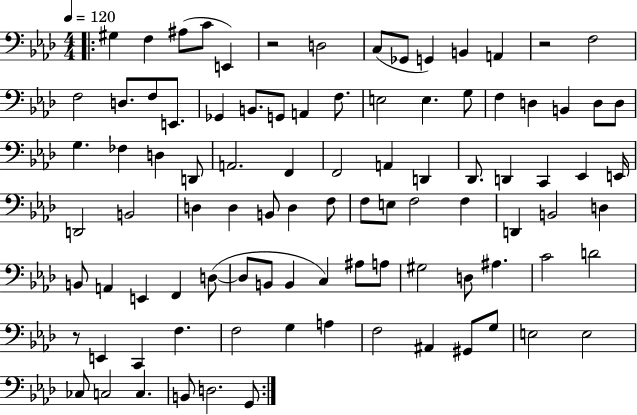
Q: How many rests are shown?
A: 3